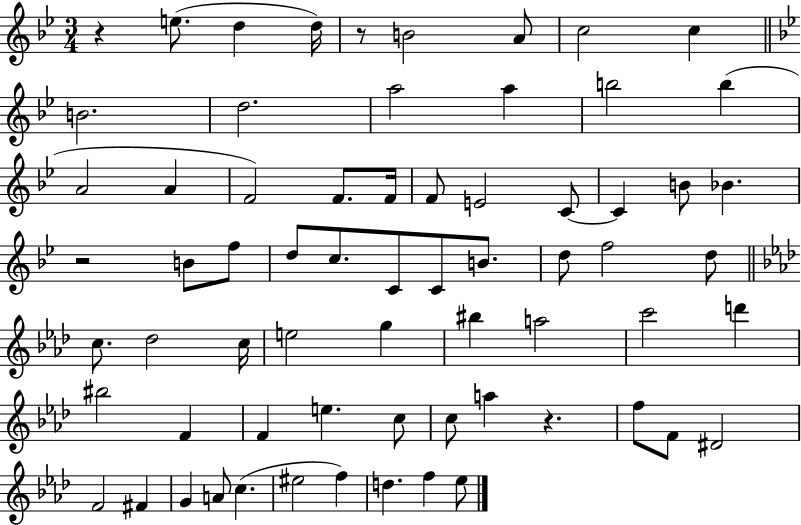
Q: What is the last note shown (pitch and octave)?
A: Eb5